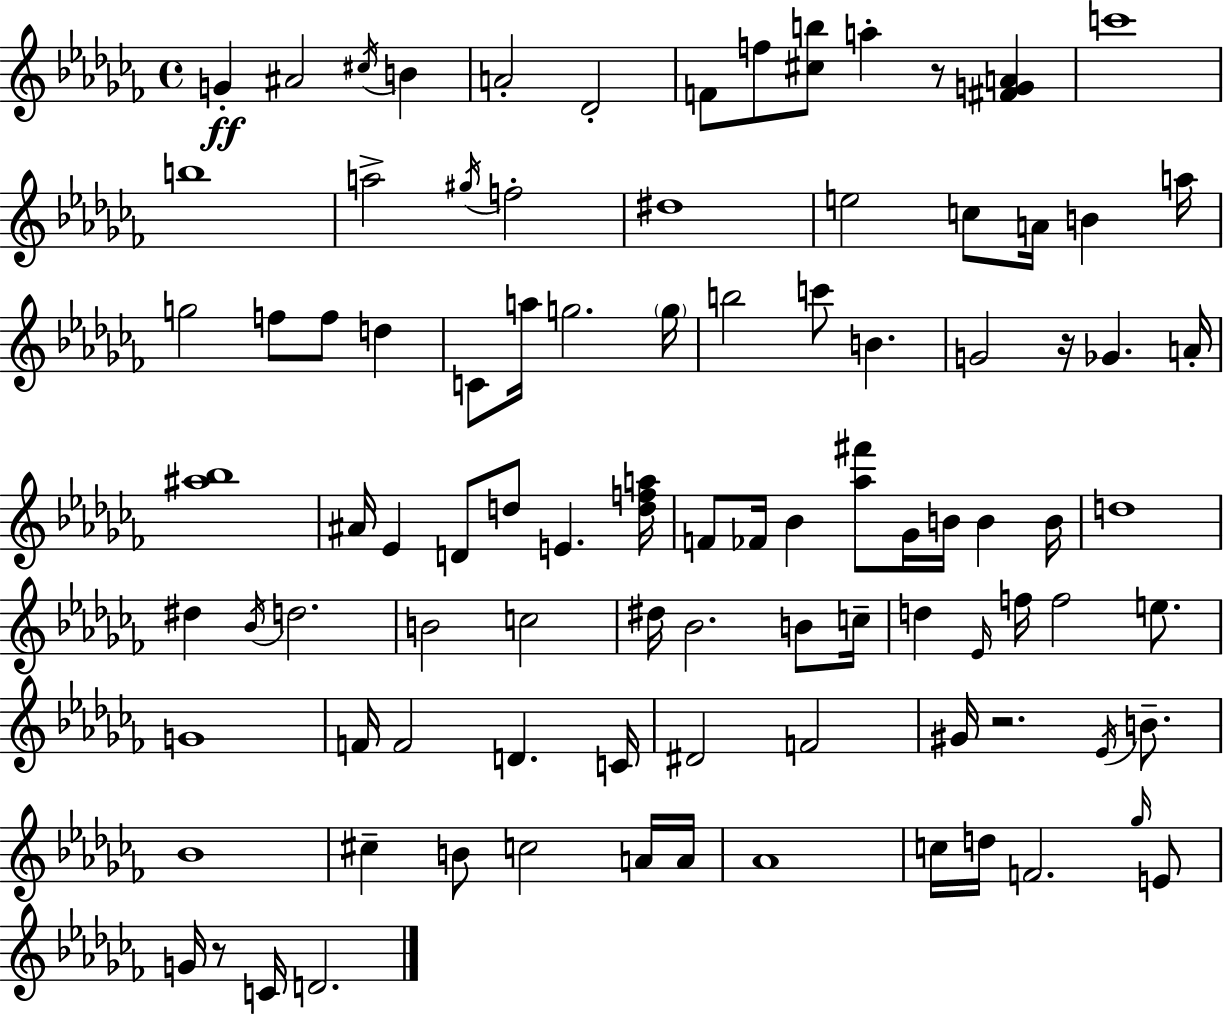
{
  \clef treble
  \time 4/4
  \defaultTimeSignature
  \key aes \minor
  g'4-.\ff ais'2 \acciaccatura { cis''16 } b'4 | a'2-. des'2-. | f'8 f''8 <cis'' b''>8 a''4-. r8 <fis' g' a'>4 | c'''1 | \break b''1 | a''2-> \acciaccatura { gis''16 } f''2-. | dis''1 | e''2 c''8 a'16 b'4 a''16 | \break g''2 f''8 f''8 d''4 | c'8 a''16 g''2. \parenthesize g''16 | b''2 c'''8 b'4. | g'2 r16 ges'4. a'16-. | \break <ais'' bes''>1 | ais'16 ees'4 d'8 d''8 e'4. <d'' f'' a''>16 | f'8 fes'16 bes'4 <aes'' fis'''>8 ges'16 b'16 b'4 b'16 | d''1 | \break dis''4 \acciaccatura { bes'16 } d''2. | b'2 c''2 | dis''16 bes'2. b'8 c''16-- | d''4 \grace { ees'16 } f''16 f''2 e''8. | \break g'1 | f'16 f'2 d'4. c'16 | dis'2 f'2 | gis'16 r2. \acciaccatura { ees'16 } b'8.-- | \break bes'1 | cis''4-- b'8 c''2 a'16 a'16 | aes'1 | c''16 d''16 f'2. \grace { ges''16 } e'8 | \break g'16 r8 c'16 d'2. | \bar "|."
}